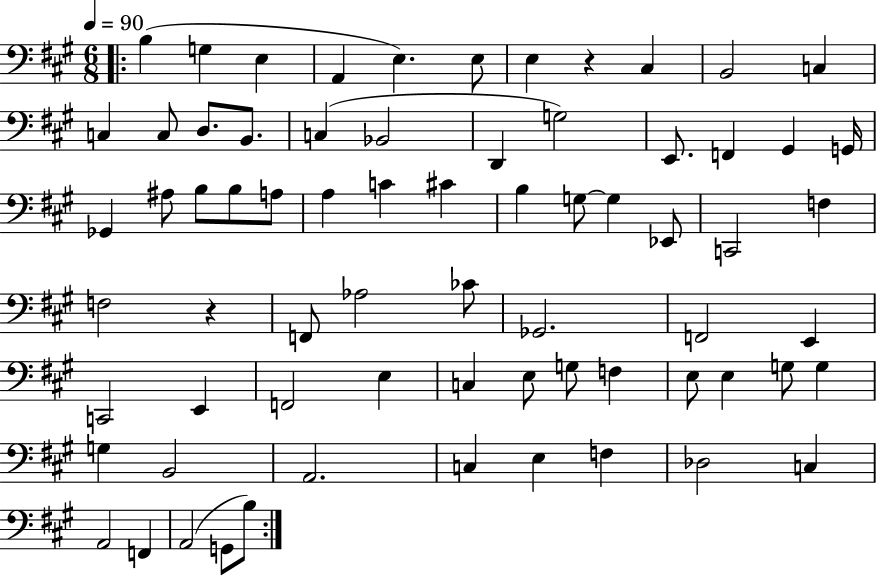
X:1
T:
M:6/8
L:1/8
Q:1/4=90
K:A clef=bass
|: (B,2 =G,2 E,2 | A,,2 E,3) E, | E,2 z2 C,2 | B,,4 =C,2 |
=C,2 =C, D,3/2 B,,3/2 | (=C,2 _B,,4 | D,,2 =G,4) | E,,3/2 =F,,2 G,,2 =G,,/2 |
_G,,2 ^A, B, B, =A, | A,2 =C2 ^C2 | B,2 =G,- =G,2 _E,, | =C,,4 =F,2 |
=F,4 z2 | =F,, _A,4 _C | _G,,6 | =F,,4 E,,2 |
=C,,4 E,,2 | =F,,4 E,2 | =C,2 E, =G, =F,2 | E, E,2 =G, =G,2 |
=G,2 B,,4 | A,,6 | =C,2 E,2 =F,2 | _D,4 =C,2 |
A,,4 =F,,2 | (A,,4 =G,, B,) :|